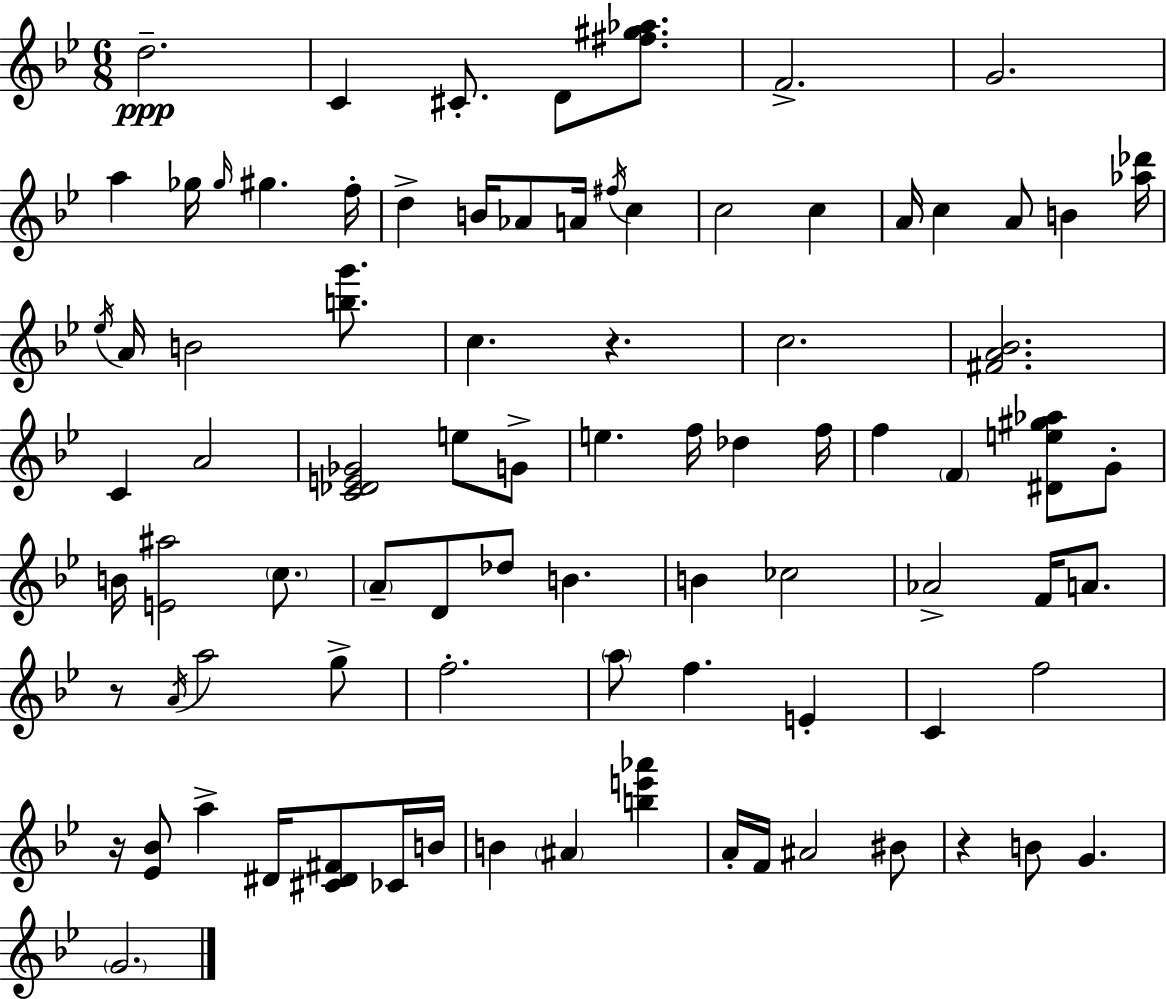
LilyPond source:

{
  \clef treble
  \numericTimeSignature
  \time 6/8
  \key g \minor
  d''2.--\ppp | c'4 cis'8.-. d'8 <fis'' gis'' aes''>8. | f'2.-> | g'2. | \break a''4 ges''16 \grace { ges''16 } gis''4. f''16-. | d''4-> b'16 aes'8 a'16 \acciaccatura { fis''16 } c''4 | c''2 c''4 | a'16 c''4 a'8 b'4 <aes'' des'''>16 | \break \acciaccatura { ees''16 } a'16 b'2 <b'' g'''>8. | c''4. r4. | c''2. | <fis' a' bes'>2. | \break c'4 a'2 | <c' des' e' ges'>2 e''8 g'8-> | e''4. f''16 des''4 f''16 | f''4 \parenthesize f'4 <dis' e'' gis'' aes''>8 g'8-. | \break b'16 <e' ais''>2 \parenthesize c''8. | \parenthesize a'8-- d'8 des''8 b'4. | b'4 ces''2 | aes'2-> f'16 a'8. | \break r8 \acciaccatura { a'16 } a''2 g''8-> | f''2.-. | \parenthesize a''8 f''4. e'4-. | c'4 f''2 | \break r16 <ees' bes'>8 a''4-> dis'16 <cis' dis' fis'>8 ces'16 b'16 | b'4 \parenthesize ais'4 <b'' e''' aes'''>4 | a'16-. f'16 ais'2 bis'8 | r4 b'8 g'4. | \break \parenthesize g'2. | \bar "|."
}